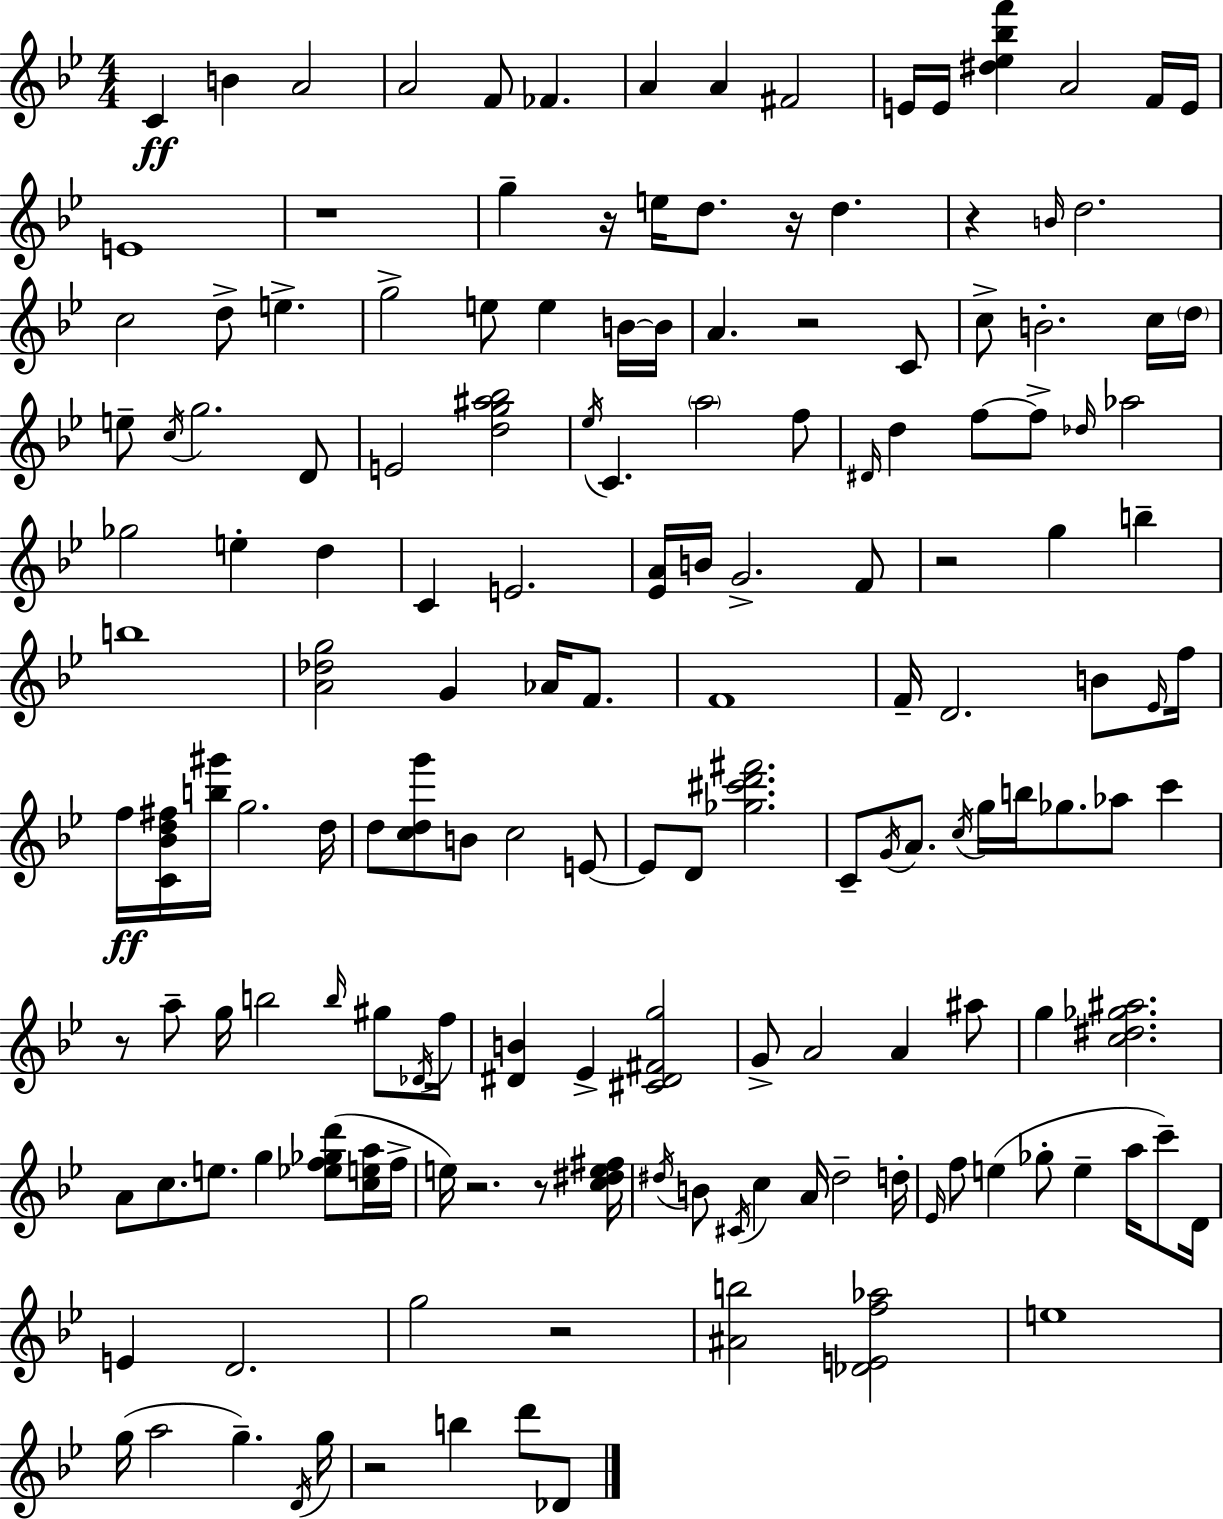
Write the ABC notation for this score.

X:1
T:
M:4/4
L:1/8
K:Gm
!ff!C2 =B2 A4 | A4 F _F3 | A2 A2 ^F4 | =E/2 =E/2 [^d_ebf']2 A4 F/2 =E/2 |
=E8 | z8 | !tenuto!g2 z/2 =e/2 d3/2 z/2 d3 | z2 {=B/2} d6 |
c4 !accent!d !accent!=e3 | !accent!g4 =e =e2 =B/2- =B/2 | A3 z4 C | !accent!c .=B6 c/2 d/2 |
!tenuto!=e {/c/2} g6 D | =E4 [dg^ab]4 | {/e/2} C3 a4 f | {^D/2} =d2 f- !accent!f {_d/2} _a4 |
_g4 .=e2 d2 | C2 =E6 | [EA]/2 =B/2 !accent!G6 F | z4 g2 !tenuto!=b2 |
=b8 | [A_dg]4 G2 _A/2 F3/2 | F8 | !tenuto!F/2 D6 =B {E/2} f/2 |
!ff!f/2 [CBd^f]/2 [=b^g']/2 =g6 d/2 | d [cdg'] =B c4 =E- | =E D [_g^c'd'^f']6 | !tenuto!C {/G/2} A3/2 {/c/2} g/2 =b/2 _g3/2 _a c'2 |
z !tenuto!a g/2 =b4 {=b/2} ^g {/_D/2} f/2 | [^D=B]2 !accent!E2 [^C^D^Fg]4 | !accent!G A4 A2 ^a | g2 [c^d_g^a]6 |
A c3/2 =e3/2 g2 ([_ef_gd'] [c=ea]/2 !accent!f/2 | =e/2) z6 z [c^d=e^f]/2 | {/^d/2} =B {/^C/2} =c2 A/2 !tenuto!^d4 .=d/2 | {E/2} f (=e2 ._g !tenuto!=e2 a/2 !tenuto!c') D/2 |
=E2 D6 | g4 z4 | [^A=b]4 [_D=Ef_a]4 | =e8 |
(g/2 a4 !tenuto!g3) {/D/2} g/2 | z4 =b2 d' _D |]